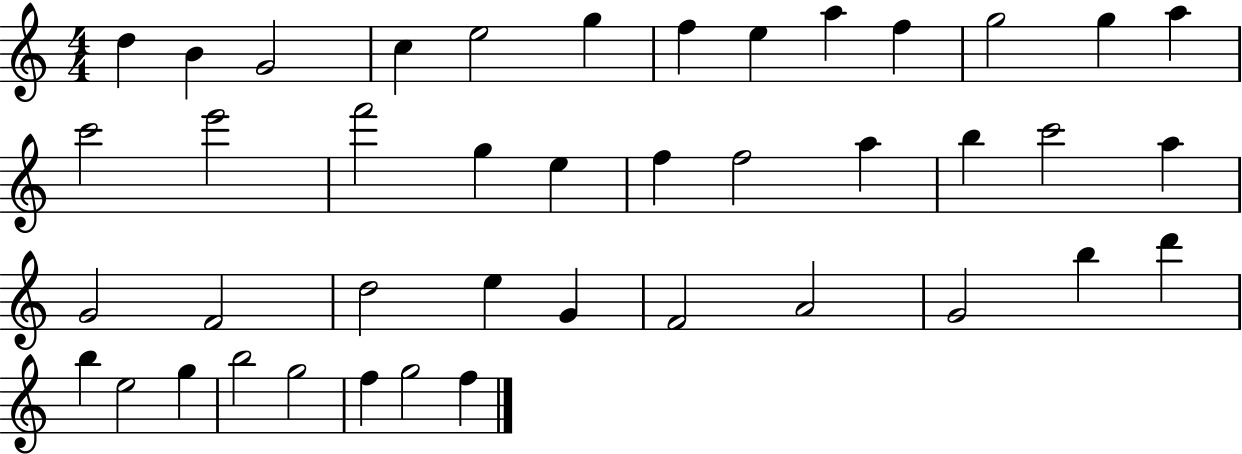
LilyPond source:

{
  \clef treble
  \numericTimeSignature
  \time 4/4
  \key c \major
  d''4 b'4 g'2 | c''4 e''2 g''4 | f''4 e''4 a''4 f''4 | g''2 g''4 a''4 | \break c'''2 e'''2 | f'''2 g''4 e''4 | f''4 f''2 a''4 | b''4 c'''2 a''4 | \break g'2 f'2 | d''2 e''4 g'4 | f'2 a'2 | g'2 b''4 d'''4 | \break b''4 e''2 g''4 | b''2 g''2 | f''4 g''2 f''4 | \bar "|."
}